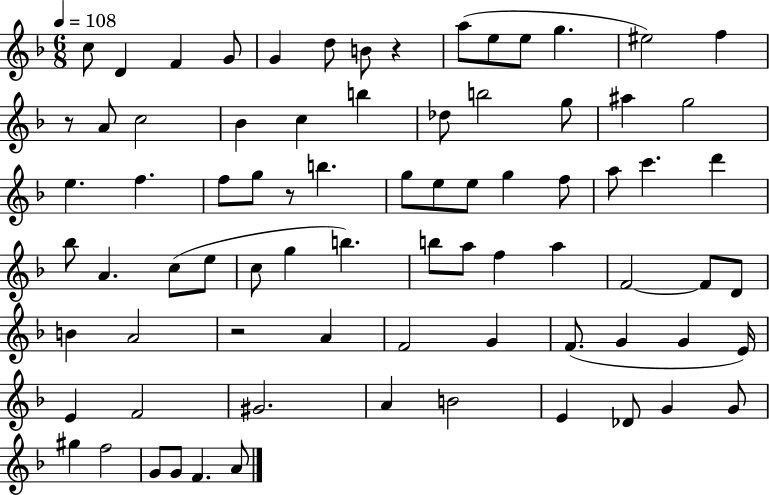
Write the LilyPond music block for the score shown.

{
  \clef treble
  \numericTimeSignature
  \time 6/8
  \key f \major
  \tempo 4 = 108
  c''8 d'4 f'4 g'8 | g'4 d''8 b'8 r4 | a''8( e''8 e''8 g''4. | eis''2) f''4 | \break r8 a'8 c''2 | bes'4 c''4 b''4 | des''8 b''2 g''8 | ais''4 g''2 | \break e''4. f''4. | f''8 g''8 r8 b''4. | g''8 e''8 e''8 g''4 f''8 | a''8 c'''4. d'''4 | \break bes''8 a'4. c''8( e''8 | c''8 g''4 b''4.) | b''8 a''8 f''4 a''4 | f'2~ f'8 d'8 | \break b'4 a'2 | r2 a'4 | f'2 g'4 | f'8.( g'4 g'4 e'16) | \break e'4 f'2 | gis'2. | a'4 b'2 | e'4 des'8 g'4 g'8 | \break gis''4 f''2 | g'8 g'8 f'4. a'8 | \bar "|."
}